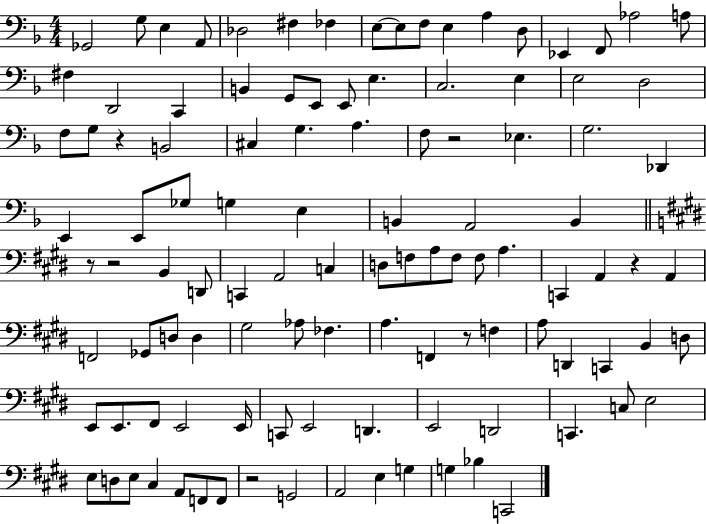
{
  \clef bass
  \numericTimeSignature
  \time 4/4
  \key f \major
  ges,2 g8 e4 a,8 | des2 fis4 fes4 | e8~ e8 f8 e4 a4 d8 | ees,4 f,8 aes2 a8 | \break fis4 d,2 c,4 | b,4 g,8 e,8 e,8 e4. | c2. e4 | e2 d2 | \break f8 g8 r4 b,2 | cis4 g4. a4. | f8 r2 ees4. | g2. des,4 | \break e,4 e,8 ges8 g4 e4 | b,4 a,2 b,4 | \bar "||" \break \key e \major r8 r2 b,4 d,8 | c,4 a,2 c4 | d8 f8 a8 f8 f8 a4. | c,4 a,4 r4 a,4 | \break f,2 ges,8 d8 d4 | gis2 aes8 fes4. | a4. f,4 r8 f4 | a8 d,4 c,4 b,4 d8 | \break e,8 e,8. fis,8 e,2 e,16 | c,8 e,2 d,4. | e,2 d,2 | c,4. c8 e2 | \break e8 d8 e8 cis4 a,8 f,8 f,8 | r2 g,2 | a,2 e4 g4 | g4 bes4 c,2 | \break \bar "|."
}